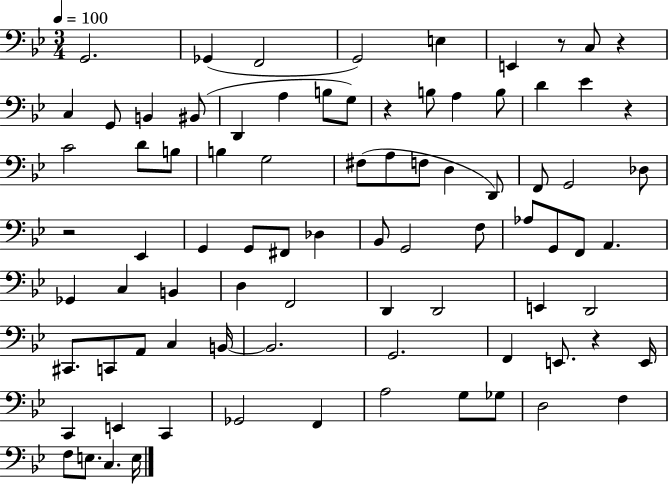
X:1
T:
M:3/4
L:1/8
Q:1/4=100
K:Bb clef=bass
G,,6 | (_G,,2 F,,4 | G,,4) =E,2 | =E,,2 z C, z2 |
C,2 G,, =B,,2 (^B,, | D,,2 A,2 =B, G,) | z2 =B, A,2 =B, | D2 E2 z2 |
C4 D =B, | =B,2 G,4 | (^F, A, =F, D,2 D,,) | F,, G,,4 _D, |
z4 E,,2 | G,,2 G,, ^F,, _D,2 | B,, G,,4 F, | _A, G,, F,, =A,,3 |
_G,,2 C,2 =B,,2 | D,2 F,,4 | D,,2 D,,4 | =E,,2 D,,4 |
^C,,3/2 =C,, A,, =C,2 =B,,/2- | =B,,6 | G,,6 | F,,2 =E,,3/2 z2 =E,,/2 |
C,,2 =E,,2 C,,2 | _G,,4 F,,2 | A,4 G, _G, | D,4 F,2 |
F, =E,3/2 C,3 =E,/2 |]